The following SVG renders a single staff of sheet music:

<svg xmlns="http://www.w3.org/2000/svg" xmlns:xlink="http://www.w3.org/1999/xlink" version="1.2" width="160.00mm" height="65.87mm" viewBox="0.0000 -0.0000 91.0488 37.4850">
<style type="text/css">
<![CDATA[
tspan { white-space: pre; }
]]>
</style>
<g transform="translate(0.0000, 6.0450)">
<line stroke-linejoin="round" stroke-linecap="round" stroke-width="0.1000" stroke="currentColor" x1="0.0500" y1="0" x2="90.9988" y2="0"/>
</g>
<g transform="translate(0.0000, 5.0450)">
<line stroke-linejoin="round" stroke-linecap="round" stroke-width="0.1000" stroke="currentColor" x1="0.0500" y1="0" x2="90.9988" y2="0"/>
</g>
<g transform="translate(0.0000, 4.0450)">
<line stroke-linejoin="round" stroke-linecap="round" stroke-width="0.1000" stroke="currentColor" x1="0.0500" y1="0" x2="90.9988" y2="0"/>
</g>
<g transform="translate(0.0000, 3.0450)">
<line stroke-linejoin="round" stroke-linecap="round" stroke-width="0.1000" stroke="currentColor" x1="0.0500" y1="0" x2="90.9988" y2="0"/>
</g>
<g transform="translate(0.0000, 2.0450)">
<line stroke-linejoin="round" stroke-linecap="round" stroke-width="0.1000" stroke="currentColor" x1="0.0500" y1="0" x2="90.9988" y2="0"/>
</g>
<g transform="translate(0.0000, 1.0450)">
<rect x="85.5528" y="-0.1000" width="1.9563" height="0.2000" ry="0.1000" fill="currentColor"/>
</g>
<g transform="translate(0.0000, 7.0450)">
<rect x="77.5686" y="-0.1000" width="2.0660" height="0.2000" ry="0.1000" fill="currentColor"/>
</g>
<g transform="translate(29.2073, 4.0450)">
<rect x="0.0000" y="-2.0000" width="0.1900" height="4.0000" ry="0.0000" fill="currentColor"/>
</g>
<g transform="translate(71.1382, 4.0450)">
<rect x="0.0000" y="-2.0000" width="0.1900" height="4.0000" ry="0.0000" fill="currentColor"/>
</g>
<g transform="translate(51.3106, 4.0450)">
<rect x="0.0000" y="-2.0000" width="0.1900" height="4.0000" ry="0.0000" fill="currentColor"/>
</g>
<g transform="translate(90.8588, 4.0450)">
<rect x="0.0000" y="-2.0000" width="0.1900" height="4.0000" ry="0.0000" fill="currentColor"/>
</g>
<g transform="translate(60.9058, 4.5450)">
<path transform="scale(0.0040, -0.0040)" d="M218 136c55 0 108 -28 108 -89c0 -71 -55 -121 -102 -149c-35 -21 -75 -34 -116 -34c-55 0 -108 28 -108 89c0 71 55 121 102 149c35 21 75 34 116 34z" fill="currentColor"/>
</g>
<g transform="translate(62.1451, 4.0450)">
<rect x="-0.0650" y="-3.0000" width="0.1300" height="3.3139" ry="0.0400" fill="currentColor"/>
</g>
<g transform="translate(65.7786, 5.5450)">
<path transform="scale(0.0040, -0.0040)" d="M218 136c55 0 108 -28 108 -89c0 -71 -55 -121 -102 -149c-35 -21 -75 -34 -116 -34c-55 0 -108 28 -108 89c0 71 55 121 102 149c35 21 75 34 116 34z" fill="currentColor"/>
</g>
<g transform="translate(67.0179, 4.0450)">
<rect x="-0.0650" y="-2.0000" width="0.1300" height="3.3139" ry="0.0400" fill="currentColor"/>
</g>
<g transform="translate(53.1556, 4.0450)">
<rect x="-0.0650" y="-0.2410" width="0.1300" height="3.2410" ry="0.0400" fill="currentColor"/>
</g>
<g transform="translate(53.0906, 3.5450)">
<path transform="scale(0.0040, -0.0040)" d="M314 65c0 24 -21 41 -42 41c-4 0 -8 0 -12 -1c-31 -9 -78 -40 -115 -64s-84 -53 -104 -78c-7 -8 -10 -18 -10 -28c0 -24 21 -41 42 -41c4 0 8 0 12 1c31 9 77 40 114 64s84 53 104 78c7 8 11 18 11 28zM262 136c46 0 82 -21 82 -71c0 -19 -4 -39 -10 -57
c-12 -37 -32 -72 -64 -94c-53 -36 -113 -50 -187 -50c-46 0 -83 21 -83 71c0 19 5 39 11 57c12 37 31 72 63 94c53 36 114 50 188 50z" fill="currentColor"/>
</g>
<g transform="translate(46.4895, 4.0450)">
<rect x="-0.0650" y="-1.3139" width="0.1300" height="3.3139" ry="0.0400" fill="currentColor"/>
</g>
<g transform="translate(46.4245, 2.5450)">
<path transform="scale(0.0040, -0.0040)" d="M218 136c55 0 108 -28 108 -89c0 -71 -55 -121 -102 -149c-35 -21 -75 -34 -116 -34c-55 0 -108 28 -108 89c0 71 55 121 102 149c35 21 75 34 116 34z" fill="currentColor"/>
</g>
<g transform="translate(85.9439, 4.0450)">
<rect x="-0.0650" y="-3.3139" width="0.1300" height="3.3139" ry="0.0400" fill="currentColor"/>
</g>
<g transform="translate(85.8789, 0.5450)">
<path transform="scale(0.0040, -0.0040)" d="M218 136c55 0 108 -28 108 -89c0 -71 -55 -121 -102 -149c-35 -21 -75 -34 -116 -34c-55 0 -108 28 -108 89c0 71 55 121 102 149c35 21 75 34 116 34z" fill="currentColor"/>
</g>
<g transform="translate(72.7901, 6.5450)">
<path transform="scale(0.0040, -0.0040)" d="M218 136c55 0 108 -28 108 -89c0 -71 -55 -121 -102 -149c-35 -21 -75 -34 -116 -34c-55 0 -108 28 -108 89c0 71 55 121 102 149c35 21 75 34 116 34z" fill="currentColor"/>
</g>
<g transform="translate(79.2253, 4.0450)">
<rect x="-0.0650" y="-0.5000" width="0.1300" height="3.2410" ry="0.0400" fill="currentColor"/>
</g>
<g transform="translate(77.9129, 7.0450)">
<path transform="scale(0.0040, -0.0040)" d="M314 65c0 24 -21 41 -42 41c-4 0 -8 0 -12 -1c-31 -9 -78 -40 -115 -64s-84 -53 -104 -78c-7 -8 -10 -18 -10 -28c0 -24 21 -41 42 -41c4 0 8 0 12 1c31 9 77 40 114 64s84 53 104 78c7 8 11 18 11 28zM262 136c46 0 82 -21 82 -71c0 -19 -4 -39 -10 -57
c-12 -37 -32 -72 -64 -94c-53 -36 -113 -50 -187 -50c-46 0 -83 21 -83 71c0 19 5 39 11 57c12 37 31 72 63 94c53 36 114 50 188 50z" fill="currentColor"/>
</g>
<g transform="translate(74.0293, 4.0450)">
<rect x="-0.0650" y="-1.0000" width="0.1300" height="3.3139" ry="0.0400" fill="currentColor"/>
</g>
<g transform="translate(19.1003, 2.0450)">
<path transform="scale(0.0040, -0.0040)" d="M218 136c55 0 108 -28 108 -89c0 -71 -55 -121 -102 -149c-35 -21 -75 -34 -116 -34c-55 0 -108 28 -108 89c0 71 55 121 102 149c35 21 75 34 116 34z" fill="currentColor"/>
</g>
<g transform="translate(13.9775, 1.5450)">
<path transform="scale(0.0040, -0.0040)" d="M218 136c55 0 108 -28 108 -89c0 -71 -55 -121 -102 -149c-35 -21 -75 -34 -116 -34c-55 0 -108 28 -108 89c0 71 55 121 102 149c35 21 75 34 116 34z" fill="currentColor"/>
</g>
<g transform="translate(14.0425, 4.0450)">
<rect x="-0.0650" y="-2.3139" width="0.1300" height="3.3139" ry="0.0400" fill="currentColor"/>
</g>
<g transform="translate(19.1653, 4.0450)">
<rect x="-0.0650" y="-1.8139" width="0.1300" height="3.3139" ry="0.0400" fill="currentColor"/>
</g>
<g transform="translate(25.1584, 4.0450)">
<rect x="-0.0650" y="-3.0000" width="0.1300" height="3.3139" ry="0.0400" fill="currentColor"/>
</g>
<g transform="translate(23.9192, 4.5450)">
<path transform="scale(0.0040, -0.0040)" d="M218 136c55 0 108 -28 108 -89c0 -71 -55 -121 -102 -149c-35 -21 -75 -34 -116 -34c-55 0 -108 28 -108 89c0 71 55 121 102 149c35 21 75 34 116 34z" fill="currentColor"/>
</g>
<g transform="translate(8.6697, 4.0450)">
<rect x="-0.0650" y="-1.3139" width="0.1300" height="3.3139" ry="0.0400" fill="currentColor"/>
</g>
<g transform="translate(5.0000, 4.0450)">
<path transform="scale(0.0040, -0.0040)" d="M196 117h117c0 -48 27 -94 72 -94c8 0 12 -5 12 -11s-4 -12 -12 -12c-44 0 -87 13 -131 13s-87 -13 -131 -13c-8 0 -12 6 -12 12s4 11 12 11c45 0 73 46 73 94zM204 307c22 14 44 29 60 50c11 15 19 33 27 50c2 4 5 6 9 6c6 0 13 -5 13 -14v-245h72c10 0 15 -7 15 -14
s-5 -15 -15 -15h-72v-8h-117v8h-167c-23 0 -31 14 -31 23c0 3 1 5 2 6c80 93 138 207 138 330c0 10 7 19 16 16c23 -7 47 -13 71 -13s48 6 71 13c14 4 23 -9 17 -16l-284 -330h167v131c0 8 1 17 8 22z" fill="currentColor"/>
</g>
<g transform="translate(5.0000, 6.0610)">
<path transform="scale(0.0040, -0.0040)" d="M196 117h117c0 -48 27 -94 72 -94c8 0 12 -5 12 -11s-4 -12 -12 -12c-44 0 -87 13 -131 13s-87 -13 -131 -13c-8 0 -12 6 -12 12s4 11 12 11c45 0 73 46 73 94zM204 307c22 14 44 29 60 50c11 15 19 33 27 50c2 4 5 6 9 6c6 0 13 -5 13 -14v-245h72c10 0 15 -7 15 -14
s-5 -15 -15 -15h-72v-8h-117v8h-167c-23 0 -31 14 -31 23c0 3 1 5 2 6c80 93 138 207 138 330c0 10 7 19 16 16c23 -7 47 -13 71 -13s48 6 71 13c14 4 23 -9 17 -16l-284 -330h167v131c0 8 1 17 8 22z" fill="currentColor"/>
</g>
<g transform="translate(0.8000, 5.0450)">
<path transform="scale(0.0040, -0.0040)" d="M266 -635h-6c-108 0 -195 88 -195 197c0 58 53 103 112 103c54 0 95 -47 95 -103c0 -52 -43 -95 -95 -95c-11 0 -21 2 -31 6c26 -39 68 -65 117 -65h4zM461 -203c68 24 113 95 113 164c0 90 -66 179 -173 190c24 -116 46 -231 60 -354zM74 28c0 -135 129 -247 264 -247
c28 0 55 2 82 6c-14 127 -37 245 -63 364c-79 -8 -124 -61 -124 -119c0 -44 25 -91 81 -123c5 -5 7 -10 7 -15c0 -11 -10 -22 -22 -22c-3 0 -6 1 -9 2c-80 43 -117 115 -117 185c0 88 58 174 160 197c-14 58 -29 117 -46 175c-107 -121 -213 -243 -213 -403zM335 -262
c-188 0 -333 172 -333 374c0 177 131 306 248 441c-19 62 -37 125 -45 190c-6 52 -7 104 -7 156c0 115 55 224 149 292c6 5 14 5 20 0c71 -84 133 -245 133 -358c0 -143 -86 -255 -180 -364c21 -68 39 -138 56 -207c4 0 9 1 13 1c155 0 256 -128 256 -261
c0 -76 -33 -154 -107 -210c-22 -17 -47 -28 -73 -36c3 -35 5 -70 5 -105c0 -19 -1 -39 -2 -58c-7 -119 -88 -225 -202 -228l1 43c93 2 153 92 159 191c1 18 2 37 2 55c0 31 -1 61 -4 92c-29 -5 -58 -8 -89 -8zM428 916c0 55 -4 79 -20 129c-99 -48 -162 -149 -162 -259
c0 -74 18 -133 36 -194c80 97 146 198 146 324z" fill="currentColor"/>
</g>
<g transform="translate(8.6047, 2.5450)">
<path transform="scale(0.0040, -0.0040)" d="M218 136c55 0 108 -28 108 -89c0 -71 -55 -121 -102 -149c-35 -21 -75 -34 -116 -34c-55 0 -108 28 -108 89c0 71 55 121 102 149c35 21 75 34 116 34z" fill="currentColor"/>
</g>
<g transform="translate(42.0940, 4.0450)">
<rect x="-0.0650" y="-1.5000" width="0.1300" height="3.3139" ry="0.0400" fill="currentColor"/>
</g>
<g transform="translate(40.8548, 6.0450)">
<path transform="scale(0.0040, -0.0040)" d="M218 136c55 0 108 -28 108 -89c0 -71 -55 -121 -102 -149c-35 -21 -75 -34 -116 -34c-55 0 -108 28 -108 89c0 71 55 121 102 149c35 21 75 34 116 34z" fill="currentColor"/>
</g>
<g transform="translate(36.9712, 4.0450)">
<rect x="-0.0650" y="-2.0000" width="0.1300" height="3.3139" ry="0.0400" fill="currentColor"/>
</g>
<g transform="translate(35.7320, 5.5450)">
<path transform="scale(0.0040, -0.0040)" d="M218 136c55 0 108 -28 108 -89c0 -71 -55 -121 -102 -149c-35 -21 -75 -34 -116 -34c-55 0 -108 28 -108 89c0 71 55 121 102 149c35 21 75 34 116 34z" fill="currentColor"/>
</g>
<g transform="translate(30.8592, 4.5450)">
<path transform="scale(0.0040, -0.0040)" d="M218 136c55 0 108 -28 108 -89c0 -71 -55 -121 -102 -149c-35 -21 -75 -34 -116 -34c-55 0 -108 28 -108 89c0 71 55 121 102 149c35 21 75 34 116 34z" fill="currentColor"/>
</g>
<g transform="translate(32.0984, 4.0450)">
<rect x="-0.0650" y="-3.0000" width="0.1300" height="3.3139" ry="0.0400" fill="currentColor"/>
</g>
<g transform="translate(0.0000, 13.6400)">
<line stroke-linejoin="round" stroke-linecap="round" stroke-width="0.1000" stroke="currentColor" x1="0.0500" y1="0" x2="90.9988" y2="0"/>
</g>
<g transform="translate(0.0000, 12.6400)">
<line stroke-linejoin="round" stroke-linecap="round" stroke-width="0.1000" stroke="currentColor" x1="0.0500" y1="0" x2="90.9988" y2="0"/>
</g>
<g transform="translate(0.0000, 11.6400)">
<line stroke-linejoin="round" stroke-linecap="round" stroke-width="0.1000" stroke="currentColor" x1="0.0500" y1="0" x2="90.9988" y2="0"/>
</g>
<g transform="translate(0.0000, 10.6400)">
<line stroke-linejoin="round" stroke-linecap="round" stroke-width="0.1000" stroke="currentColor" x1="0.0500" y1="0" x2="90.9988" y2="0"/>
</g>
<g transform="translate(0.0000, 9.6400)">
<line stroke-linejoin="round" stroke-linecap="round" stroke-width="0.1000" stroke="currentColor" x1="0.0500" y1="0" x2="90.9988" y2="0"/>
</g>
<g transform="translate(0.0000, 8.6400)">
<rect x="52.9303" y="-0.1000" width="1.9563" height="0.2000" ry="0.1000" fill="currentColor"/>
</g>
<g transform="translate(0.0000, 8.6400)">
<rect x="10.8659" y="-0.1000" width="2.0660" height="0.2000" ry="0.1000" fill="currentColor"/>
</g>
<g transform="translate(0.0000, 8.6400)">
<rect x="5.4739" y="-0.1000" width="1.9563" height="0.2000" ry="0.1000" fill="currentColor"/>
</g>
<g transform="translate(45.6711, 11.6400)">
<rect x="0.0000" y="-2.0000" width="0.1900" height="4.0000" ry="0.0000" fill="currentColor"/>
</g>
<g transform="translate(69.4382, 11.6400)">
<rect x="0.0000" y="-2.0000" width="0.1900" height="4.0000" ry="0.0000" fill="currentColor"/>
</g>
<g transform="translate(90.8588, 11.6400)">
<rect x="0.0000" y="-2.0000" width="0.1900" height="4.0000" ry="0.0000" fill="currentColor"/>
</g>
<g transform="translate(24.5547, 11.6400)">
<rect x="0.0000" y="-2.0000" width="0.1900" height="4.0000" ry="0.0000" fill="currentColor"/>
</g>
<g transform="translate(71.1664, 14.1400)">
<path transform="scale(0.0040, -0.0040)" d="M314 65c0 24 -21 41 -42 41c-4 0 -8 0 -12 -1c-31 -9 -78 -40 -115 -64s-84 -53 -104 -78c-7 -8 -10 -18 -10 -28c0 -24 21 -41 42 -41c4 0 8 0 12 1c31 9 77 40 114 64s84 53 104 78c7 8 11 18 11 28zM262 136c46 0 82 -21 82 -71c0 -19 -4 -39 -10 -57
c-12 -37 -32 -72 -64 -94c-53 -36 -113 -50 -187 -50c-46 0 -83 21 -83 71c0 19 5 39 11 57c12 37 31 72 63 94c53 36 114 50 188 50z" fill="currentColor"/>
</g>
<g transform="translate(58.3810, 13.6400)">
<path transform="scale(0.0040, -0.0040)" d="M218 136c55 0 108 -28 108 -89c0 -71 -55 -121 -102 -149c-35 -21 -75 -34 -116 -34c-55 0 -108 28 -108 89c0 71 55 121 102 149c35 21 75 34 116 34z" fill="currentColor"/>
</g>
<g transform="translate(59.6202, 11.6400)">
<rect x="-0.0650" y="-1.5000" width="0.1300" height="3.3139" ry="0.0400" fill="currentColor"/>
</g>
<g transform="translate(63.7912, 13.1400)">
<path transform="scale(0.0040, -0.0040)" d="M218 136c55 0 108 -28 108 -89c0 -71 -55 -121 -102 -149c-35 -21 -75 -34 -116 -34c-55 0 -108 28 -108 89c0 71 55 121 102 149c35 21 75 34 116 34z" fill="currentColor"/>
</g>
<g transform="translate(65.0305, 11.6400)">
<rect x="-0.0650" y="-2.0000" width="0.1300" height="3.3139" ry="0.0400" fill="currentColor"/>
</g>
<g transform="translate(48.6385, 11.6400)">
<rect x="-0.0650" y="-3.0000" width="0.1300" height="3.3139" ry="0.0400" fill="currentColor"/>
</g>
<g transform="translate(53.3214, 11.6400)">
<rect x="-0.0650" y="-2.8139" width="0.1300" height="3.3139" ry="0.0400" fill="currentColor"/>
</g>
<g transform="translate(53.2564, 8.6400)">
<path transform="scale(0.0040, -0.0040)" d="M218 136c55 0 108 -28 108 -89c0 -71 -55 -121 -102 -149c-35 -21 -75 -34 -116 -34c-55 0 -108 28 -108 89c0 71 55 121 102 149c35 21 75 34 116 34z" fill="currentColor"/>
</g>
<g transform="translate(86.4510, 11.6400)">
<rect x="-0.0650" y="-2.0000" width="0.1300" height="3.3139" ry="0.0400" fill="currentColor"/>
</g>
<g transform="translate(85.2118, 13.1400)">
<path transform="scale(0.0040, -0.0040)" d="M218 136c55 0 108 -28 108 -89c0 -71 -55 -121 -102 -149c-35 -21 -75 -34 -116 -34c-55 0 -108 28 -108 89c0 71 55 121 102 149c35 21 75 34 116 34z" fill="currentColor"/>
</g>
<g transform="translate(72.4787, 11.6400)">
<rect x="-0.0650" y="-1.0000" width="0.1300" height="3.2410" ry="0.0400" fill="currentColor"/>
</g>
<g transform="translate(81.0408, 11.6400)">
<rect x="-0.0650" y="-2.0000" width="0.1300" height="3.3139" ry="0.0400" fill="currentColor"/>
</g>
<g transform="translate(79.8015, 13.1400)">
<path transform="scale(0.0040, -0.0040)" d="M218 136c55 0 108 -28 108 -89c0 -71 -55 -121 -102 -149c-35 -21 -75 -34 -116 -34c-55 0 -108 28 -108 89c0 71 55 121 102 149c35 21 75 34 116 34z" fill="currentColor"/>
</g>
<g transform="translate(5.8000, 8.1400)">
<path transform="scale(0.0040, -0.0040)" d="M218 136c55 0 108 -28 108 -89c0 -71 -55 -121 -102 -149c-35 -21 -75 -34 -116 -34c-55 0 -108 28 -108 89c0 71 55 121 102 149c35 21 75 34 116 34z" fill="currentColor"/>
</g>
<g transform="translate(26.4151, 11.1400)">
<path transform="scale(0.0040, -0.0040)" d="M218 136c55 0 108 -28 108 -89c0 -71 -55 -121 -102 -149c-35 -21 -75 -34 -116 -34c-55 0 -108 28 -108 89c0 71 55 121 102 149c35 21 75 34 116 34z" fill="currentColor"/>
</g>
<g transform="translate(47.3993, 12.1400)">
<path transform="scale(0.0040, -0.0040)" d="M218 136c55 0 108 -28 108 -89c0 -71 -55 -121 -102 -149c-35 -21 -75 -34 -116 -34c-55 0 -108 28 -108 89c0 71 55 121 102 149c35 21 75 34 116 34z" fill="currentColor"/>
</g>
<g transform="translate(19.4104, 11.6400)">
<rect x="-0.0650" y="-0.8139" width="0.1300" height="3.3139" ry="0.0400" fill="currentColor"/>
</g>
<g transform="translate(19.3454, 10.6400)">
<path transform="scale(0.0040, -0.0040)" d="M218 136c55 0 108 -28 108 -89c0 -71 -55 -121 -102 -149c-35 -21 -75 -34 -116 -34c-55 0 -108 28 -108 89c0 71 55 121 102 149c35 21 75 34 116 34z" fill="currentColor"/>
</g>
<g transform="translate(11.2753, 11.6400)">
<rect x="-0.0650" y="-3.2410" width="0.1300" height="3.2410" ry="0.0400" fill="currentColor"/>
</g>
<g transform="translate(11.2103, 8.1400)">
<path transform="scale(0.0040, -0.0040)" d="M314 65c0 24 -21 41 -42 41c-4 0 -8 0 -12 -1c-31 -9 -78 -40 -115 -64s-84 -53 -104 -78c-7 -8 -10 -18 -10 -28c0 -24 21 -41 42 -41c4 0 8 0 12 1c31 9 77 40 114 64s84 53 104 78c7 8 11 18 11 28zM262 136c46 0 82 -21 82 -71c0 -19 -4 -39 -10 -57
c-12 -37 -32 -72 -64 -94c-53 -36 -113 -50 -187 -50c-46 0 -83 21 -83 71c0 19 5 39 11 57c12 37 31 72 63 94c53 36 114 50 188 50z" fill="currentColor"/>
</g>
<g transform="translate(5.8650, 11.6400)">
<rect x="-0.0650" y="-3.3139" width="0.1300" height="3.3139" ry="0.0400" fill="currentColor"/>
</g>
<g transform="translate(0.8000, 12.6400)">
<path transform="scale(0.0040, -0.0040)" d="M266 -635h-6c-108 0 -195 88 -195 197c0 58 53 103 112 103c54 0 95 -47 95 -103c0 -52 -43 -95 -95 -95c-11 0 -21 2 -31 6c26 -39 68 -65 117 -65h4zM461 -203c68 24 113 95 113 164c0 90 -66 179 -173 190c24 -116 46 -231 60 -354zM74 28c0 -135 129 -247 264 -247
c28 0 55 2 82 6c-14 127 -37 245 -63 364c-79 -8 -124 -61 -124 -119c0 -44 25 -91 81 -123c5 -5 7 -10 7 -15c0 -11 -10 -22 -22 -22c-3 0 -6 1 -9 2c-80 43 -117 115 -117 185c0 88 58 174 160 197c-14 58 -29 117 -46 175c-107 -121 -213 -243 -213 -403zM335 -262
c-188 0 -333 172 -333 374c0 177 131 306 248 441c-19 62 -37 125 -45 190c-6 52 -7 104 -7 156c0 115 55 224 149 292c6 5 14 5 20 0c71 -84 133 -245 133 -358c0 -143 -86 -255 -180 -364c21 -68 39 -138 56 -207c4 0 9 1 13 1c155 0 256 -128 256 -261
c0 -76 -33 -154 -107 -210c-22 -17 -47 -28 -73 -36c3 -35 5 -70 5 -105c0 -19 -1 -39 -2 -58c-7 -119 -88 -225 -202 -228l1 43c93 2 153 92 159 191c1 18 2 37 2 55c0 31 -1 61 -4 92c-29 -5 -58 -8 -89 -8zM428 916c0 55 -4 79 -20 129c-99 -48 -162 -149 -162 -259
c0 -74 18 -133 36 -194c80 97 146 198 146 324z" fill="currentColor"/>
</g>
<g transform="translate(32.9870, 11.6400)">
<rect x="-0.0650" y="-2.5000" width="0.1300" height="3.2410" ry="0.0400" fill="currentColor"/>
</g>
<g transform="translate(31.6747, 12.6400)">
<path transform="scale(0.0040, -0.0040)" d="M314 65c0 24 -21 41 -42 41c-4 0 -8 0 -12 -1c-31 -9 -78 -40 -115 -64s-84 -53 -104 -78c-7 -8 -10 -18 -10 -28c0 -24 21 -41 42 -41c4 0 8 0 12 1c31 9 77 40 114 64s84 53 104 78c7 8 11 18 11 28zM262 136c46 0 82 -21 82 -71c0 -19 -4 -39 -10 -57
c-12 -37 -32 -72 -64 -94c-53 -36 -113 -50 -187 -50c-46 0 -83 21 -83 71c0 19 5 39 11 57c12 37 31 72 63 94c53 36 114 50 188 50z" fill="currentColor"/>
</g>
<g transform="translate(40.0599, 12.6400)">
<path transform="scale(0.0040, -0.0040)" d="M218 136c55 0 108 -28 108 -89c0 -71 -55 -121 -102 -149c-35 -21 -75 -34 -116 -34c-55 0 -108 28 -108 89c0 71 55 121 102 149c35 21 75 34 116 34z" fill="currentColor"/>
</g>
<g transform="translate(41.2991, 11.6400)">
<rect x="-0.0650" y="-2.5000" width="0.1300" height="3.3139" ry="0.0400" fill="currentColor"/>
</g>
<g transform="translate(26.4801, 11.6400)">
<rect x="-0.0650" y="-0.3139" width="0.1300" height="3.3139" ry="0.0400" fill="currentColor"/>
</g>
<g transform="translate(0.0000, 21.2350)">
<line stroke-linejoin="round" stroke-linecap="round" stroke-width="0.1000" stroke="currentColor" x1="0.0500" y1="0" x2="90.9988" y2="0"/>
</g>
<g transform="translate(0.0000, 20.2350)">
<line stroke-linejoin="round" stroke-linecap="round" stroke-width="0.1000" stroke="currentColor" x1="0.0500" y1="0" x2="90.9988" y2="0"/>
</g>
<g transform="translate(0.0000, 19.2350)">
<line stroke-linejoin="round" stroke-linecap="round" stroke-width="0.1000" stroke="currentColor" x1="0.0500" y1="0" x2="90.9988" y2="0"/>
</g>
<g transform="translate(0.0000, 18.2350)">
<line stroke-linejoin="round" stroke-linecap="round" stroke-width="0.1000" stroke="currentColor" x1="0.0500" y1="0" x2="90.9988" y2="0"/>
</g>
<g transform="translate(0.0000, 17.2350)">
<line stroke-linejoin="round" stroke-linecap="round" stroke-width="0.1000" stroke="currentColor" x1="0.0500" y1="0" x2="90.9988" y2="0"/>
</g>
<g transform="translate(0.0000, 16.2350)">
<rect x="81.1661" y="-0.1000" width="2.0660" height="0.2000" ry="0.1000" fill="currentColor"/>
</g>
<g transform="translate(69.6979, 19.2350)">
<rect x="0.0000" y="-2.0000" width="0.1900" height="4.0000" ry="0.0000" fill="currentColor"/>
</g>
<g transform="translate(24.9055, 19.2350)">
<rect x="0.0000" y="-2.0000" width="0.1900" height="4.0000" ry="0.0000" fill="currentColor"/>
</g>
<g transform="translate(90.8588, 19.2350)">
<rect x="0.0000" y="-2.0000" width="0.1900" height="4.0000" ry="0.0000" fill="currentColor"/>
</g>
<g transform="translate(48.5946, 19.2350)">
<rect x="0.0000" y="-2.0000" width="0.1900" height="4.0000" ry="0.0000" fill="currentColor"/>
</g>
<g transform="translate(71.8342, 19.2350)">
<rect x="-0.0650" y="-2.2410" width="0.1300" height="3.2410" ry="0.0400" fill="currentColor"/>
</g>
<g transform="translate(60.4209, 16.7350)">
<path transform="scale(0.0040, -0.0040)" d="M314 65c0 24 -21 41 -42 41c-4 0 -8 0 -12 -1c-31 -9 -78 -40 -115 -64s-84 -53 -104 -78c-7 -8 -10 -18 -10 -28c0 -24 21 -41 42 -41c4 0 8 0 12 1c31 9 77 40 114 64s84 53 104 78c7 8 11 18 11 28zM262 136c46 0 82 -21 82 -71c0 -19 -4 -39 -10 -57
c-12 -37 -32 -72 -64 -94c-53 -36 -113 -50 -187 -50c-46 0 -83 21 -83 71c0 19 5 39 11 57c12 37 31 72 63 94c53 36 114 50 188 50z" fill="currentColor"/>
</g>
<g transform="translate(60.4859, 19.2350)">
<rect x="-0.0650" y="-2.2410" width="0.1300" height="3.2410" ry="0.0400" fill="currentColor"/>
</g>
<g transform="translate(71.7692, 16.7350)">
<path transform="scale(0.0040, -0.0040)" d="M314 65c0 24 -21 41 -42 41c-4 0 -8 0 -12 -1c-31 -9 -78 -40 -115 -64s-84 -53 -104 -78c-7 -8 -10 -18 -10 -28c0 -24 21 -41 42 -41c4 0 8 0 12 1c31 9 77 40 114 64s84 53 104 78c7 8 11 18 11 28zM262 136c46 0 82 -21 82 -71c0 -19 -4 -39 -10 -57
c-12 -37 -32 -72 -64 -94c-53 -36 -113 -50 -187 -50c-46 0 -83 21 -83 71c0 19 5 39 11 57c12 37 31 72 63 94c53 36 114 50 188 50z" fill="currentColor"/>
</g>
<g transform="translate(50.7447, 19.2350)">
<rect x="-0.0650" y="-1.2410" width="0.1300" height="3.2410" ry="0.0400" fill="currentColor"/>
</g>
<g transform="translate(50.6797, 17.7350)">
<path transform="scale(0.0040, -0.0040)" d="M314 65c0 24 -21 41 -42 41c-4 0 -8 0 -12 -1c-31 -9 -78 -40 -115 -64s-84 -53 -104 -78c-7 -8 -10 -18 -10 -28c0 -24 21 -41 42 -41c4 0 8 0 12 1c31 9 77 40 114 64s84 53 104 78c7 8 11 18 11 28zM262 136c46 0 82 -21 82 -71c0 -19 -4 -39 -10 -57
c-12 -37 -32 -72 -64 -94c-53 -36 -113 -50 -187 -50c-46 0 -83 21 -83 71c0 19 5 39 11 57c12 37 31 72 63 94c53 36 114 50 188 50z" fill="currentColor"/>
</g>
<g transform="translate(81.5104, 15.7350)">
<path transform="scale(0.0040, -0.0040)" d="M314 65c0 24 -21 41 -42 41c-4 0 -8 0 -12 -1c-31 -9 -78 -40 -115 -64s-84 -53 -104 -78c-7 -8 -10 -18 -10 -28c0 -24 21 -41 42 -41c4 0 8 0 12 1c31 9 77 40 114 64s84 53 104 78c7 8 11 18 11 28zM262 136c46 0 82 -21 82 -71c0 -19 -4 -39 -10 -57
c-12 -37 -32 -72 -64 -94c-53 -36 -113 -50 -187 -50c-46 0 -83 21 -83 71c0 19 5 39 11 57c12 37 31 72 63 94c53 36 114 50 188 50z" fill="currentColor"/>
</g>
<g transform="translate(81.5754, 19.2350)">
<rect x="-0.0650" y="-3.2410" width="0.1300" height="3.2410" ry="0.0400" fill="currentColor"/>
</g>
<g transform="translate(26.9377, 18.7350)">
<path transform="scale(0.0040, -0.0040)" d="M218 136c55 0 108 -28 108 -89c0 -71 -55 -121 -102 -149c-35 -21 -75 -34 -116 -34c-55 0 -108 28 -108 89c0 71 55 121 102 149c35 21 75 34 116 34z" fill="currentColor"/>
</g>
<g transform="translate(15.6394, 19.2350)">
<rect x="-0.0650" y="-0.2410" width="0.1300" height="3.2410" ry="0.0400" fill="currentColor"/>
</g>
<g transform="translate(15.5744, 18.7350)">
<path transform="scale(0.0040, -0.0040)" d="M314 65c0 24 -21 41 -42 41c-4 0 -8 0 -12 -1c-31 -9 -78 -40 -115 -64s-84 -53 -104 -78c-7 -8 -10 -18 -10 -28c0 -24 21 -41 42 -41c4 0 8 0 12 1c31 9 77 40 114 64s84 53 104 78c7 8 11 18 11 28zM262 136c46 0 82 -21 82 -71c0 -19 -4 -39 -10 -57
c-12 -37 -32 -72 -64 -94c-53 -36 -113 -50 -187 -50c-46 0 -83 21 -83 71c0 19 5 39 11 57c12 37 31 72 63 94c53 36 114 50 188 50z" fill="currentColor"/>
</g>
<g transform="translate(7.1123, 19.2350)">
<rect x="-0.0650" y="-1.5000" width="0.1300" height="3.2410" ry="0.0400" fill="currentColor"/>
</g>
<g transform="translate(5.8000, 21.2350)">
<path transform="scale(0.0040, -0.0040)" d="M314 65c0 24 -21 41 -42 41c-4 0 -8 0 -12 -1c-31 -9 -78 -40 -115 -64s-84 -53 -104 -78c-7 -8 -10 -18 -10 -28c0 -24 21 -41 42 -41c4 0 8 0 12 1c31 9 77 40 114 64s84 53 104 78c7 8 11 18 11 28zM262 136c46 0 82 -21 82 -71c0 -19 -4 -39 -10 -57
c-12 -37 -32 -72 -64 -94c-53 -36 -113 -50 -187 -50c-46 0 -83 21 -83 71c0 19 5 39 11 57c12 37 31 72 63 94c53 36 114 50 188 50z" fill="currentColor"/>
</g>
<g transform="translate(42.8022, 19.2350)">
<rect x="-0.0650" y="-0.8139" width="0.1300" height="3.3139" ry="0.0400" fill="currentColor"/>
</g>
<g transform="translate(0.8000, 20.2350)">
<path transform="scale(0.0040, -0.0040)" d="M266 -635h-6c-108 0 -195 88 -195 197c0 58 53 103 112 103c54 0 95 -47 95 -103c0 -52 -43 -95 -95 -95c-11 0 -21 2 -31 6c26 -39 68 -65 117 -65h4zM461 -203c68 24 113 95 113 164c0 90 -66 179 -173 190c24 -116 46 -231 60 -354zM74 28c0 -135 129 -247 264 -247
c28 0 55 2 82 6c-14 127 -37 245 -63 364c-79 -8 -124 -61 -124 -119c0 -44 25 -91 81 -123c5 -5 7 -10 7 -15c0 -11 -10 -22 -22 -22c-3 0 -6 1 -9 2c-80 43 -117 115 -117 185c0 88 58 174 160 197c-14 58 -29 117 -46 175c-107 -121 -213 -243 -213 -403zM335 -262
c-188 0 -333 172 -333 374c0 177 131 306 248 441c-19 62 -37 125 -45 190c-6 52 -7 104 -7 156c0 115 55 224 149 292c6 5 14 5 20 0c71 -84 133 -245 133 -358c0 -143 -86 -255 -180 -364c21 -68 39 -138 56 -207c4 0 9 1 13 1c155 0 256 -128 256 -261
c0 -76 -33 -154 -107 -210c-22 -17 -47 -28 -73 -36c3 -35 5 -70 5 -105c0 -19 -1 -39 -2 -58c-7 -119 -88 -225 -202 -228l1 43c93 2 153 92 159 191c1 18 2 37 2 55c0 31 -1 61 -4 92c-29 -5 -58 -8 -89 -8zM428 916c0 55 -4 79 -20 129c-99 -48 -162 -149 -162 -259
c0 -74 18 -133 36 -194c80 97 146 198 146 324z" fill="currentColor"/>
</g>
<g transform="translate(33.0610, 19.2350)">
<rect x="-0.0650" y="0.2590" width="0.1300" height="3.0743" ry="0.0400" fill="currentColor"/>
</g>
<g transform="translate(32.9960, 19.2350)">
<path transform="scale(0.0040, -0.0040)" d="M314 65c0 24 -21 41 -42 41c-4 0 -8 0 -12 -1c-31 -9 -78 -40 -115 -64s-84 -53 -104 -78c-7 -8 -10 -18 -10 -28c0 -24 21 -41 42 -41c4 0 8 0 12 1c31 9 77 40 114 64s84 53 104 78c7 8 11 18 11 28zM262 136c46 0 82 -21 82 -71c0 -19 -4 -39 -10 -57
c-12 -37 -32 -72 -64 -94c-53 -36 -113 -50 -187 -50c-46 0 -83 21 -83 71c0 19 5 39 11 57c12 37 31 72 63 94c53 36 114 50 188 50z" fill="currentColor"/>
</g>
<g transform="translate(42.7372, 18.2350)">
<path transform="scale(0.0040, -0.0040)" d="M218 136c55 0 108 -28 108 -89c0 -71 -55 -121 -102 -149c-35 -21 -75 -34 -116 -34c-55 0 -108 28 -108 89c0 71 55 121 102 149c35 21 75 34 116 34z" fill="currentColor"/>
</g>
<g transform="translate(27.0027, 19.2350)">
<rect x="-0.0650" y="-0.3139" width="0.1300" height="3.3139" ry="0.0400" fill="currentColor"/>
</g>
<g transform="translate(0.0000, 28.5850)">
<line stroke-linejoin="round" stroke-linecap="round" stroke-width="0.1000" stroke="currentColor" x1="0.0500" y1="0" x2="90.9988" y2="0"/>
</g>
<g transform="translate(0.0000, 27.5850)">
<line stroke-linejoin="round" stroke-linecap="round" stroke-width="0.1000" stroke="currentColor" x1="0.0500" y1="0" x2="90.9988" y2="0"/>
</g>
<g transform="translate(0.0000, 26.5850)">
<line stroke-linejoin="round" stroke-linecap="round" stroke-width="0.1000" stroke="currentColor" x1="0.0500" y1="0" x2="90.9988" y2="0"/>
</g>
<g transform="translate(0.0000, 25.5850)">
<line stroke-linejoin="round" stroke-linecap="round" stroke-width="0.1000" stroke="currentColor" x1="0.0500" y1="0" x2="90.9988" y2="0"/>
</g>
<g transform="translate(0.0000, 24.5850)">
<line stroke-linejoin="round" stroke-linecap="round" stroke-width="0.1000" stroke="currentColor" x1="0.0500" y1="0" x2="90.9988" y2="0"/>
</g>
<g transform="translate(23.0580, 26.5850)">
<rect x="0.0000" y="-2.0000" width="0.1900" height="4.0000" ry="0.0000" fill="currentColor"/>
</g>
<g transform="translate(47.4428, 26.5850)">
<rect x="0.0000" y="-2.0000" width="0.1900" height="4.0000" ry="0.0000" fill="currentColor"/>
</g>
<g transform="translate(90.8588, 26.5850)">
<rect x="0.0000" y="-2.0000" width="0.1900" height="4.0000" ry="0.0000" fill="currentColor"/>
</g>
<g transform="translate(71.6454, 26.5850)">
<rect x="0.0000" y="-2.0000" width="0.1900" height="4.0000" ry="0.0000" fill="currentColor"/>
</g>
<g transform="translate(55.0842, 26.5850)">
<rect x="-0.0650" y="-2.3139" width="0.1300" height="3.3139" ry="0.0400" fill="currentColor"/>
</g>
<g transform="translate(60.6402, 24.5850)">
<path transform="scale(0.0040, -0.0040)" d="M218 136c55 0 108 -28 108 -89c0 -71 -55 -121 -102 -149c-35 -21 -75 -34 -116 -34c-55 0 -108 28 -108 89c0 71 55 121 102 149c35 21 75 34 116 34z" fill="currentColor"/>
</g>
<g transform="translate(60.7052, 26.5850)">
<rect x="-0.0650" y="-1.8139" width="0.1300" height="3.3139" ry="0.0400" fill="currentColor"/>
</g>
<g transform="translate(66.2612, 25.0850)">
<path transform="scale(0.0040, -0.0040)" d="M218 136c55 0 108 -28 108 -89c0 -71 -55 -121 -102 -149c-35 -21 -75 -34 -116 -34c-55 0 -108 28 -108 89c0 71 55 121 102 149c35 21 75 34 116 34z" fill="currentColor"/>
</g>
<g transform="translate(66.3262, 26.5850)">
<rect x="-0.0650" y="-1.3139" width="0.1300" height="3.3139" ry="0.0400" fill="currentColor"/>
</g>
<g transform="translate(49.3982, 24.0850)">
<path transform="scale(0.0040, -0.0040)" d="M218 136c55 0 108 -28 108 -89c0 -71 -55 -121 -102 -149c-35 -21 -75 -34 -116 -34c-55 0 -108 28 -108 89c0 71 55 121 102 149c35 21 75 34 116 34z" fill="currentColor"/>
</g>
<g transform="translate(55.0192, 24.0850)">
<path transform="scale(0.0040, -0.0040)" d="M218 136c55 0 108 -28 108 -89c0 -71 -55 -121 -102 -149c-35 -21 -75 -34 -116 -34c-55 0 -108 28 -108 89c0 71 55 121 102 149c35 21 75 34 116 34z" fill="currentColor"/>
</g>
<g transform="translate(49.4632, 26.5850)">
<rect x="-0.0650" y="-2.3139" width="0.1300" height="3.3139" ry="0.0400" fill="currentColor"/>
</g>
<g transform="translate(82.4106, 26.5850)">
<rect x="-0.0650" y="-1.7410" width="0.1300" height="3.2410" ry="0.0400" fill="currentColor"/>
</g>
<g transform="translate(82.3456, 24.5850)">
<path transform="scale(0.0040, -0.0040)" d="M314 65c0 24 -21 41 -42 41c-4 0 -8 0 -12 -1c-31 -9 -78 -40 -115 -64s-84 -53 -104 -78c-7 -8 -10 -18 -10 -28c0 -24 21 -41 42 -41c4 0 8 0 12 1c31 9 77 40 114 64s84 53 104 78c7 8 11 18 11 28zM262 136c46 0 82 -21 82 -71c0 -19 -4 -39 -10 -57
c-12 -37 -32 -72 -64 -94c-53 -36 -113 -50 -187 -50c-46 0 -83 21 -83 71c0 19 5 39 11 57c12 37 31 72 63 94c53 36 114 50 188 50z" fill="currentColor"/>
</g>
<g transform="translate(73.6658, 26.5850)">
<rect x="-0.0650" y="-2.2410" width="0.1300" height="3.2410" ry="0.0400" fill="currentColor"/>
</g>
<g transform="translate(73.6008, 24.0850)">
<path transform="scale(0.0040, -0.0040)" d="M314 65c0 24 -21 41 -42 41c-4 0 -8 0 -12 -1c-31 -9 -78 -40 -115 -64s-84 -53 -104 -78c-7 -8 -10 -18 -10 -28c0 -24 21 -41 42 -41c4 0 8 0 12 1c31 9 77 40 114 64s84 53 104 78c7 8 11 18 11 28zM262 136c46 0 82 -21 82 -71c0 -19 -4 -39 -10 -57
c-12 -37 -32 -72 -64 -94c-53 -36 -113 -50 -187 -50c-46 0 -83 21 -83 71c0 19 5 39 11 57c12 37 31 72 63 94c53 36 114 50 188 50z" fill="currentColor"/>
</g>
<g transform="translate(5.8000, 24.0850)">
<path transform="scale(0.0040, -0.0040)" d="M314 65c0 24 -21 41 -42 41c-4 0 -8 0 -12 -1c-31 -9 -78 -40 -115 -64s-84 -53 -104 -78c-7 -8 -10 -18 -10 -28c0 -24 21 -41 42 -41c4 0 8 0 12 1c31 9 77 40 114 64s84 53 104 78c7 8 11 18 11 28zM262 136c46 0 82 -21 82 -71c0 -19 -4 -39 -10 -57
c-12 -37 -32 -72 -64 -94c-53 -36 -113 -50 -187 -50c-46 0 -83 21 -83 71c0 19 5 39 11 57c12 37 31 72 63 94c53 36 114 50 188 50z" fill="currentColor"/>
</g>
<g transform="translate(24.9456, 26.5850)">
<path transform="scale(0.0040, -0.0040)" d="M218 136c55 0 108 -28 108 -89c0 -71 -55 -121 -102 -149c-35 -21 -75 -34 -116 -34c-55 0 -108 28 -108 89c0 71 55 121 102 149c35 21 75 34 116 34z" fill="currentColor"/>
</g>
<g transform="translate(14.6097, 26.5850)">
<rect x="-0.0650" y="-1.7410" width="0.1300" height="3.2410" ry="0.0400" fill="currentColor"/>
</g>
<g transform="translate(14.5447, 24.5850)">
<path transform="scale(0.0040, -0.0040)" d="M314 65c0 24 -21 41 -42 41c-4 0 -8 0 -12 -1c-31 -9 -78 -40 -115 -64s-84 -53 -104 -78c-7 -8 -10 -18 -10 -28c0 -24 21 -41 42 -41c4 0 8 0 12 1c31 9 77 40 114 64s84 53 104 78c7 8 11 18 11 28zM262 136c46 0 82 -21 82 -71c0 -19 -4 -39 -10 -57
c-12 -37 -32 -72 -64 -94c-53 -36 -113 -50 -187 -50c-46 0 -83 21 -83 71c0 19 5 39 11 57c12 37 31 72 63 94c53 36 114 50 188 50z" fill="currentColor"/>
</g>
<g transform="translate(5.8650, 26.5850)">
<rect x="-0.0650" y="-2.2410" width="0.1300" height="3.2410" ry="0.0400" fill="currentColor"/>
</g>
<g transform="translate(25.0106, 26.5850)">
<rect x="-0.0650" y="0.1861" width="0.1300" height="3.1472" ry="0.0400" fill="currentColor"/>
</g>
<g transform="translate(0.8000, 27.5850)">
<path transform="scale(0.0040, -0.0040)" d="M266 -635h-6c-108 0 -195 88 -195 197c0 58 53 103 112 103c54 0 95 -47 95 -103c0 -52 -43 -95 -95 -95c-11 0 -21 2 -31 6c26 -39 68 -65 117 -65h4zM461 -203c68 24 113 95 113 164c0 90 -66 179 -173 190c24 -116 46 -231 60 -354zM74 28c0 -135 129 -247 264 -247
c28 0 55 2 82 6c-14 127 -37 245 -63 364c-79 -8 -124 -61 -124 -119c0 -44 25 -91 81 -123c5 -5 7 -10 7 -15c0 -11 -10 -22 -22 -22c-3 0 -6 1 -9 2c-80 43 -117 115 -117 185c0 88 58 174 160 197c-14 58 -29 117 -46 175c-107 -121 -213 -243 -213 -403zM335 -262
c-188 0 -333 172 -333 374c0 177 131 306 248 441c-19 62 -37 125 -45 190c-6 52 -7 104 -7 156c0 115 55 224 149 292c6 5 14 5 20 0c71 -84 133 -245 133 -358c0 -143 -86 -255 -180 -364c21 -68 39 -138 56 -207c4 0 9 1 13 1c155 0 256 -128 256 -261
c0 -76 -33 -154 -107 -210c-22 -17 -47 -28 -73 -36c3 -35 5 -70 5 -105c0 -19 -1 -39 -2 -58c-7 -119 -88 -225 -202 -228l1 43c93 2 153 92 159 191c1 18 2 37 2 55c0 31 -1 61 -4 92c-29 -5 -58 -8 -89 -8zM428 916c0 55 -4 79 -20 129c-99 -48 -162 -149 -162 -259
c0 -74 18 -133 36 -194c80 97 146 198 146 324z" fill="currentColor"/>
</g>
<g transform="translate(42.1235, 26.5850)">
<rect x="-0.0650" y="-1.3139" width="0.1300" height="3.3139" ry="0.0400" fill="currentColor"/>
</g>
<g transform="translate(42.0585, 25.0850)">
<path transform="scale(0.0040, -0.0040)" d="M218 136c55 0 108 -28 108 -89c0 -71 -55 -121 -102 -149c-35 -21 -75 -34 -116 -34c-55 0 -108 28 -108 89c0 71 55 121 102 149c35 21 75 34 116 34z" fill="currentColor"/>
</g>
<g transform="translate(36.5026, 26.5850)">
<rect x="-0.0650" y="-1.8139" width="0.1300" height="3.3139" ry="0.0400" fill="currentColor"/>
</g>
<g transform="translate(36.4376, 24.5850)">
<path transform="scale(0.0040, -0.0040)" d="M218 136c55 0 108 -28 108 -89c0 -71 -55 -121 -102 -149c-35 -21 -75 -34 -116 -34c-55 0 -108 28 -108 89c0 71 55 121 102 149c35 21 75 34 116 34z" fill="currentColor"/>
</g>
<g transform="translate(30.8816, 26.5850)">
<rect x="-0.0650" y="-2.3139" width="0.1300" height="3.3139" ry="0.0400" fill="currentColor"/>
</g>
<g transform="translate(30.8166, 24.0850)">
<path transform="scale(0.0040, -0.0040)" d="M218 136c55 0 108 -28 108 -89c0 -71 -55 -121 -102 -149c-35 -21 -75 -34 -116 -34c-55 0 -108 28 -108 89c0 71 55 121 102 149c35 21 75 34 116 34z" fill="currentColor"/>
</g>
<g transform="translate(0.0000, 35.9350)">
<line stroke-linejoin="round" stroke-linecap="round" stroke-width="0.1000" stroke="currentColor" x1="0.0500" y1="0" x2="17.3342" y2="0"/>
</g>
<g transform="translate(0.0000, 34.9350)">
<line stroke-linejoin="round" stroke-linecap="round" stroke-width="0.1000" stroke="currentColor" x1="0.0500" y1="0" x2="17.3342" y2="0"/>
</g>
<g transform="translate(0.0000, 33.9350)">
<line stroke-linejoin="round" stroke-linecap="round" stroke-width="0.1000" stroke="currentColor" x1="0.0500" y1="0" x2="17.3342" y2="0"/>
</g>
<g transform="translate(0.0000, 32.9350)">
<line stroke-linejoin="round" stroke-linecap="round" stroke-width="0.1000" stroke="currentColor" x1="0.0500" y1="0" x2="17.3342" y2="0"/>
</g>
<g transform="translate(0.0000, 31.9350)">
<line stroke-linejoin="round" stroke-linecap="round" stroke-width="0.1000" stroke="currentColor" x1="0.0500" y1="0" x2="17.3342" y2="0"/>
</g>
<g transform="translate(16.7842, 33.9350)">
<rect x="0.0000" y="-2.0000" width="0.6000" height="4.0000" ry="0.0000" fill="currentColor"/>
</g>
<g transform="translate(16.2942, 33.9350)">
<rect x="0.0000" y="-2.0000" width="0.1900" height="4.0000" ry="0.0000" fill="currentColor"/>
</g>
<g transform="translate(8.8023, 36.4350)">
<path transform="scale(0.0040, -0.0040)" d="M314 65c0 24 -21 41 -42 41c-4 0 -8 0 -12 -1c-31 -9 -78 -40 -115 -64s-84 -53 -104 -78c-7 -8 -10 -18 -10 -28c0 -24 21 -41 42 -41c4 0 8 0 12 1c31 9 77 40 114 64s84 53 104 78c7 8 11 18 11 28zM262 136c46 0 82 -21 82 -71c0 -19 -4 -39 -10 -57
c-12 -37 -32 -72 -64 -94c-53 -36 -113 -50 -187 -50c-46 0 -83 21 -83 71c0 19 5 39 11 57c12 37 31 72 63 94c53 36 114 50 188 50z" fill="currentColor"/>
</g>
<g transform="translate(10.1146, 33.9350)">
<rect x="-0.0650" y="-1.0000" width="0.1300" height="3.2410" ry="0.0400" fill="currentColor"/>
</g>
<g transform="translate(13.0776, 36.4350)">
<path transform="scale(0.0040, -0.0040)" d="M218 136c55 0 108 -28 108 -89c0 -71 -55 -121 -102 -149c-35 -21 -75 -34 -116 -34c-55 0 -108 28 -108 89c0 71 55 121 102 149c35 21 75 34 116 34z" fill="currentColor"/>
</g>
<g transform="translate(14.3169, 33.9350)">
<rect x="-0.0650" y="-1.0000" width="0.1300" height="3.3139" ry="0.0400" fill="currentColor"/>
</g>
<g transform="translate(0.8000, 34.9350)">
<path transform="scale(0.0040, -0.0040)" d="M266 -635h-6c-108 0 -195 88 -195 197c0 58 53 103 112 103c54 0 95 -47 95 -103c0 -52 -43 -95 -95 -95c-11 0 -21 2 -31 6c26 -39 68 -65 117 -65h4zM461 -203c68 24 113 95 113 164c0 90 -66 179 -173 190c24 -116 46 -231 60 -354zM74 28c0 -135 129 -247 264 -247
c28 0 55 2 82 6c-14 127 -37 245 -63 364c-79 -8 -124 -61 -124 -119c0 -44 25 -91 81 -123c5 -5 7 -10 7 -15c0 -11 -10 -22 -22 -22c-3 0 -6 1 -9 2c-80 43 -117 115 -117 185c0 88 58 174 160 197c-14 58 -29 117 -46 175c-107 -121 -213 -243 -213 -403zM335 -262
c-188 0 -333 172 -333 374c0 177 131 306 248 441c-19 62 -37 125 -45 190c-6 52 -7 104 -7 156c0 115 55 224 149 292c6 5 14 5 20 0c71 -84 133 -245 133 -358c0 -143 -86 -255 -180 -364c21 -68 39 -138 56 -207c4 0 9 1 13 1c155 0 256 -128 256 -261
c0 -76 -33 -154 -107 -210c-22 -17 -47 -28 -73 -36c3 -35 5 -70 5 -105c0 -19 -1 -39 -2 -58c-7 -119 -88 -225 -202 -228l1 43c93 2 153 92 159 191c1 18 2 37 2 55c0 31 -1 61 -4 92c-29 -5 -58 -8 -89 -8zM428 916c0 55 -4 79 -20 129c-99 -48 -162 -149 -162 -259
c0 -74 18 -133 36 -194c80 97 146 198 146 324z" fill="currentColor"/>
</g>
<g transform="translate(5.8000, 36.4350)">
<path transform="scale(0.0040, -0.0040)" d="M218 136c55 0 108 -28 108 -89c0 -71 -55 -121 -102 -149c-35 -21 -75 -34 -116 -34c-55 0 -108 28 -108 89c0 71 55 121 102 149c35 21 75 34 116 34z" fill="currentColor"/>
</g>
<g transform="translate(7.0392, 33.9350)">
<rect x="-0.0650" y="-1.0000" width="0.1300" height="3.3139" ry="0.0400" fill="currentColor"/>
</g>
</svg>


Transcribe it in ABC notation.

X:1
T:
M:4/4
L:1/8
K:C
e2 g2 f2 A2 | A2 F2 E2 e2 | c4 A2 F2 | D2 C4 b2 |
b2 b4 d2 | c2 G4 G2 | A2 a2 E2 F2 | D4 F2 F2 |
E4 c4 | c2 B4 d2 | e4 g4 | g4 b4 |
g4 f4 | B2 g2 f2 e2 | g2 g2 f2 e2 | g4 f4 |
D2 D4 D2 |]